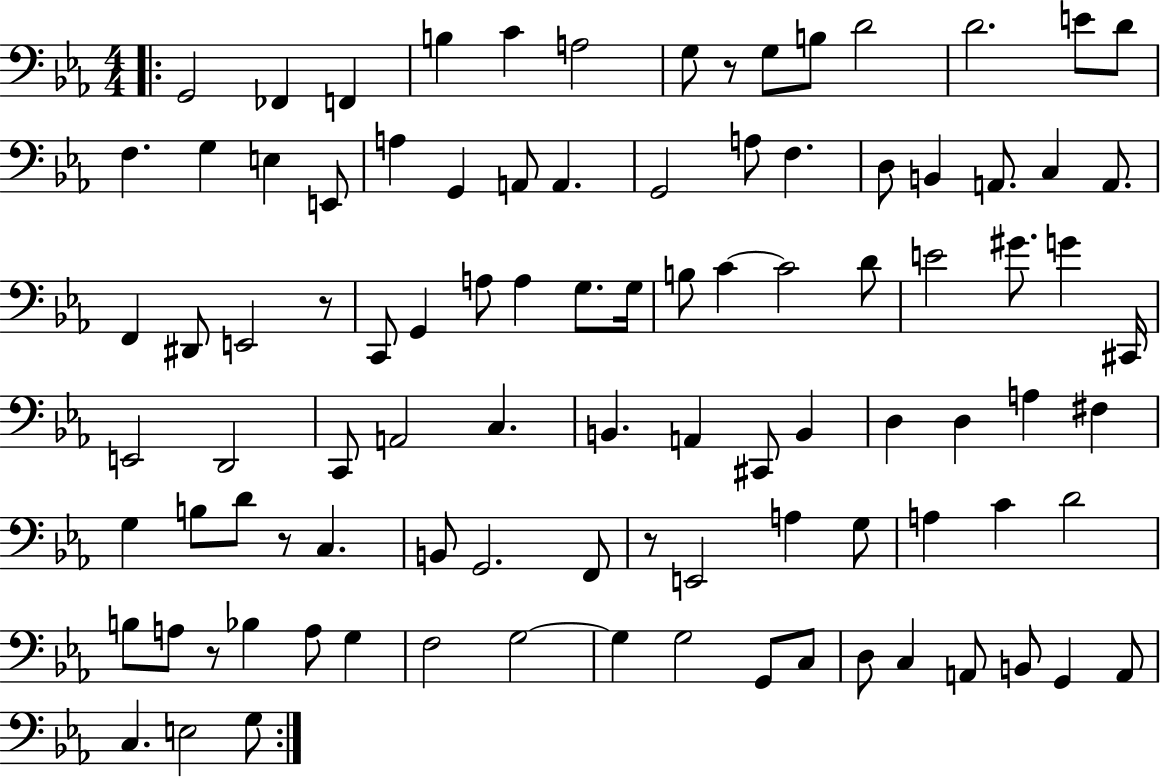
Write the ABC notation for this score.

X:1
T:
M:4/4
L:1/8
K:Eb clef=bass
|: G,,4 _F,,2 =F,,2 | =B,2 C2 =A,4 | G, z G, =B, D4 | D6 =E D |
F,3 G,2 =E,2 =E,, | =A,2 G,,2 =A,, =A,,3 | G,,4 =A, F,3 | D, =B,,2 =A,,3/2 C,2 =A,,3/2 |
F,,2 ^D,, =E,,4 z | C,, G,,2 =A, =A,2 G,3/2 G,/2 | =B, C2- C4 D | =E4 ^G3/2 =G2 ^C,,/2 |
=E,,4 D,,4 | C,, =A,,4 C,3 | =B,,3 =A,,2 ^C,, =B,,2 | D,2 D,2 =A,2 ^F,2 |
G,2 =B, D z C,3 | =B,, G,,6 F,, | z =E,,4 =A,2 G, | =A,2 C2 D4 |
=B, =A, z _B,2 =A, G,2 | F,4 G,4- | G,2 G,4 G,, C, | D, C,2 =A,, =B,, G,,2 =A,, |
C,3 =E,4 G, :|